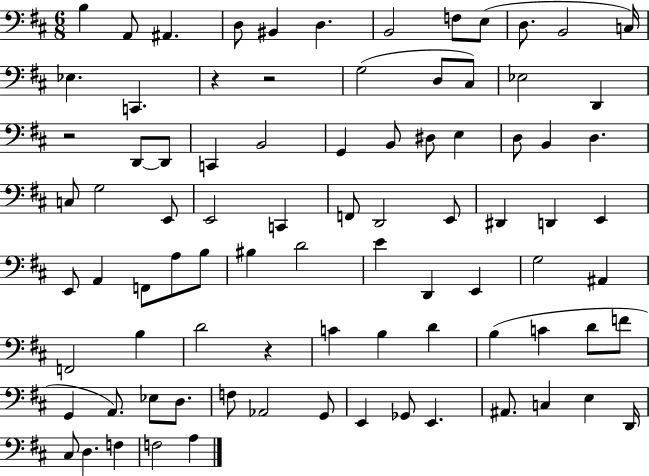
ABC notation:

X:1
T:
M:6/8
L:1/8
K:D clef=bass
B,2 A,, ^A,,3 | D, ^B,,2 D,3 | B,,4 =F, (E, | D,3/2 B,,4 =C,/2) |
_E,3 =C,,3 | z2 z4 | (G,4 D, C,) | _E,4 D,,2 |
z4 D,,- D,, | =C,,2 B,,4 | G,,2 B,, ^D, E,2 | D, B,,2 D,3 |
=C, G,4 E,, | E,,4 =C,,2 | =F,, D,,4 E,, | ^D,,2 =D,,2 E,,2 |
E,, A,,2 =F,, A, B, | ^B,2 D4 | E2 D,,2 E,,2 | G,4 ^A,,2 |
=F,,4 B,2 | D4 z2 | =C2 B,2 D2 | (B,2 =C2 D =F |
G,,2 A,,3/2) _E, D,3/2 | =F, _A,,4 G,, | E,,2 _G,, E,,3 | ^A,,3/2 =C,2 E,2 D,,/2 |
C, D,3 =F,2 | =F,4 A,2 |]